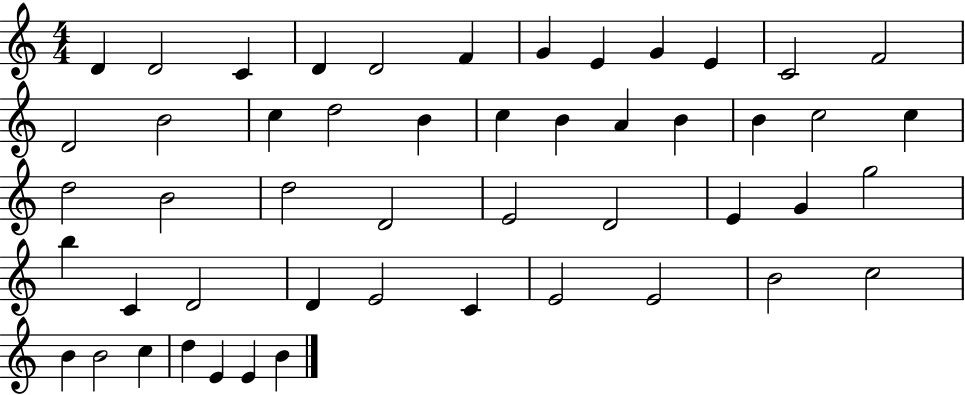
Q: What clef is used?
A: treble